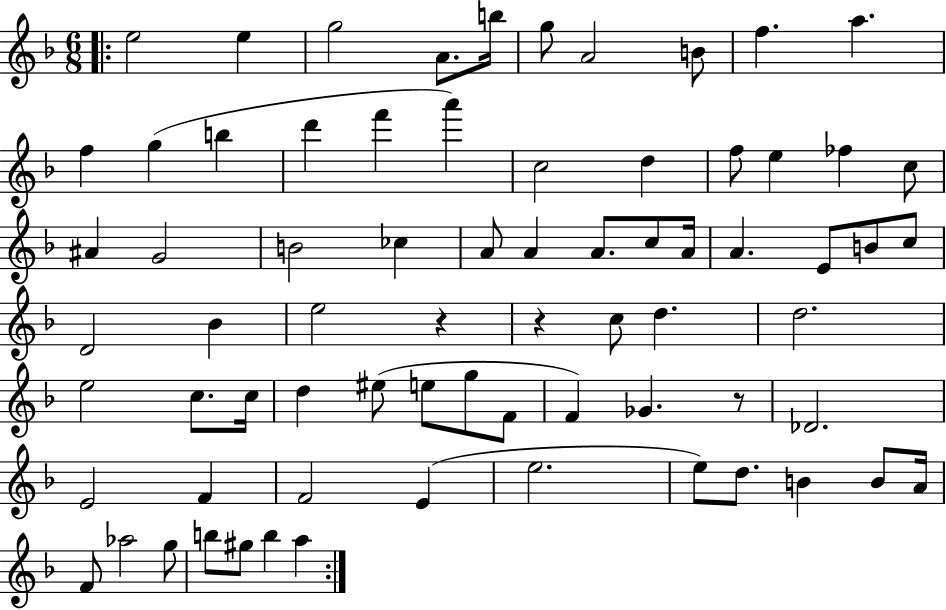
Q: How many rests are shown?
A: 3